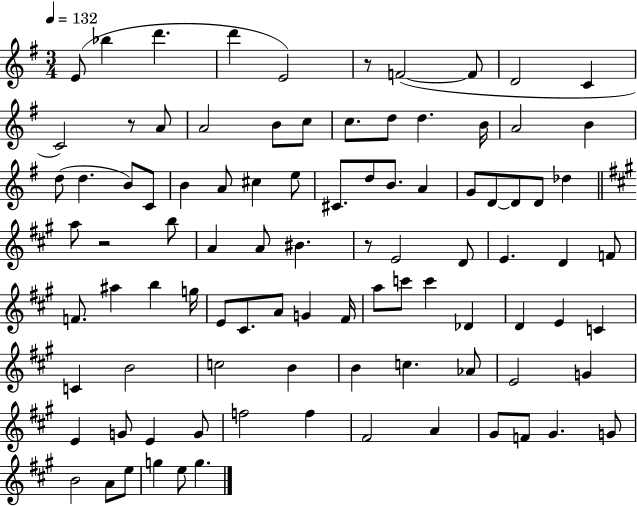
X:1
T:
M:3/4
L:1/8
Q:1/4=132
K:G
(E _b2 d'3 | d'2 E4) | z (=F4- =F | D4 C2 |
C4) z A | A4 B c | c3/2 d d3 B/2 | A4 B2 |
(d d3 B) C | B2 A ^c2 e | ^C3/2 d B3/2 A2 | G D- D D _d2 ||
K:A
a z4 b | A2 A ^B3 | z E4 D | E3 D2 =F |
=F3/2 ^a2 b2 =g/2 | E C3/2 A =G2 F/2 | a =c' =c'2 _D2 | D2 E2 =C2 |
=C2 B4 | =c4 B2 | B2 =c3 _A | E4 =G2 |
E2 =G E2 =G | =f4 =f2 | F4 A2 | G =F G3 =G |
B4 A e | =g2 e =g3 |]